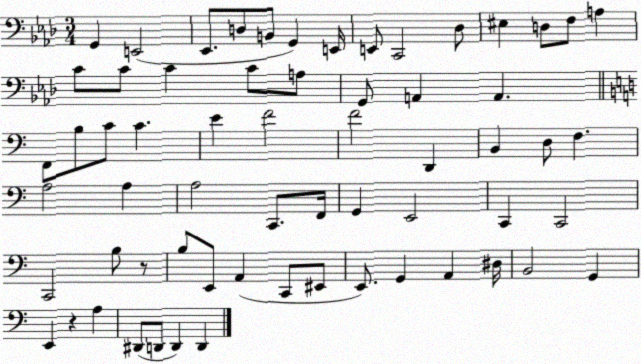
X:1
T:
M:3/4
L:1/8
K:Ab clef=bass
G,,2 (=E,,4 | E,,3/2 =D, =B,, G,,2) =E,,/2 | =E,, C,,4 D, | ^E,2 =D, F, =A,2 |
C C C2 C =A, | G,, =A,,2 =A,,3 ||
K:Am clef=bass
F,, B, C C3 | E2 F4 | F4 D,,2 | B,,2 D, F,3 |
A,4 A,2 | A,4 C,,3/2 F,,/2 | G,,2 E,,4 | C,,2 C,,4 |
C,,4 B, z | B, E,, (A,,2 C,, ^E,, | E,,3/2) G,,2 A,,2 ^D,/2 | B,,4 G,,2 |
E,,2 z2 A,2 | (^D,, =D,, =D,,2) =D,,2 |]